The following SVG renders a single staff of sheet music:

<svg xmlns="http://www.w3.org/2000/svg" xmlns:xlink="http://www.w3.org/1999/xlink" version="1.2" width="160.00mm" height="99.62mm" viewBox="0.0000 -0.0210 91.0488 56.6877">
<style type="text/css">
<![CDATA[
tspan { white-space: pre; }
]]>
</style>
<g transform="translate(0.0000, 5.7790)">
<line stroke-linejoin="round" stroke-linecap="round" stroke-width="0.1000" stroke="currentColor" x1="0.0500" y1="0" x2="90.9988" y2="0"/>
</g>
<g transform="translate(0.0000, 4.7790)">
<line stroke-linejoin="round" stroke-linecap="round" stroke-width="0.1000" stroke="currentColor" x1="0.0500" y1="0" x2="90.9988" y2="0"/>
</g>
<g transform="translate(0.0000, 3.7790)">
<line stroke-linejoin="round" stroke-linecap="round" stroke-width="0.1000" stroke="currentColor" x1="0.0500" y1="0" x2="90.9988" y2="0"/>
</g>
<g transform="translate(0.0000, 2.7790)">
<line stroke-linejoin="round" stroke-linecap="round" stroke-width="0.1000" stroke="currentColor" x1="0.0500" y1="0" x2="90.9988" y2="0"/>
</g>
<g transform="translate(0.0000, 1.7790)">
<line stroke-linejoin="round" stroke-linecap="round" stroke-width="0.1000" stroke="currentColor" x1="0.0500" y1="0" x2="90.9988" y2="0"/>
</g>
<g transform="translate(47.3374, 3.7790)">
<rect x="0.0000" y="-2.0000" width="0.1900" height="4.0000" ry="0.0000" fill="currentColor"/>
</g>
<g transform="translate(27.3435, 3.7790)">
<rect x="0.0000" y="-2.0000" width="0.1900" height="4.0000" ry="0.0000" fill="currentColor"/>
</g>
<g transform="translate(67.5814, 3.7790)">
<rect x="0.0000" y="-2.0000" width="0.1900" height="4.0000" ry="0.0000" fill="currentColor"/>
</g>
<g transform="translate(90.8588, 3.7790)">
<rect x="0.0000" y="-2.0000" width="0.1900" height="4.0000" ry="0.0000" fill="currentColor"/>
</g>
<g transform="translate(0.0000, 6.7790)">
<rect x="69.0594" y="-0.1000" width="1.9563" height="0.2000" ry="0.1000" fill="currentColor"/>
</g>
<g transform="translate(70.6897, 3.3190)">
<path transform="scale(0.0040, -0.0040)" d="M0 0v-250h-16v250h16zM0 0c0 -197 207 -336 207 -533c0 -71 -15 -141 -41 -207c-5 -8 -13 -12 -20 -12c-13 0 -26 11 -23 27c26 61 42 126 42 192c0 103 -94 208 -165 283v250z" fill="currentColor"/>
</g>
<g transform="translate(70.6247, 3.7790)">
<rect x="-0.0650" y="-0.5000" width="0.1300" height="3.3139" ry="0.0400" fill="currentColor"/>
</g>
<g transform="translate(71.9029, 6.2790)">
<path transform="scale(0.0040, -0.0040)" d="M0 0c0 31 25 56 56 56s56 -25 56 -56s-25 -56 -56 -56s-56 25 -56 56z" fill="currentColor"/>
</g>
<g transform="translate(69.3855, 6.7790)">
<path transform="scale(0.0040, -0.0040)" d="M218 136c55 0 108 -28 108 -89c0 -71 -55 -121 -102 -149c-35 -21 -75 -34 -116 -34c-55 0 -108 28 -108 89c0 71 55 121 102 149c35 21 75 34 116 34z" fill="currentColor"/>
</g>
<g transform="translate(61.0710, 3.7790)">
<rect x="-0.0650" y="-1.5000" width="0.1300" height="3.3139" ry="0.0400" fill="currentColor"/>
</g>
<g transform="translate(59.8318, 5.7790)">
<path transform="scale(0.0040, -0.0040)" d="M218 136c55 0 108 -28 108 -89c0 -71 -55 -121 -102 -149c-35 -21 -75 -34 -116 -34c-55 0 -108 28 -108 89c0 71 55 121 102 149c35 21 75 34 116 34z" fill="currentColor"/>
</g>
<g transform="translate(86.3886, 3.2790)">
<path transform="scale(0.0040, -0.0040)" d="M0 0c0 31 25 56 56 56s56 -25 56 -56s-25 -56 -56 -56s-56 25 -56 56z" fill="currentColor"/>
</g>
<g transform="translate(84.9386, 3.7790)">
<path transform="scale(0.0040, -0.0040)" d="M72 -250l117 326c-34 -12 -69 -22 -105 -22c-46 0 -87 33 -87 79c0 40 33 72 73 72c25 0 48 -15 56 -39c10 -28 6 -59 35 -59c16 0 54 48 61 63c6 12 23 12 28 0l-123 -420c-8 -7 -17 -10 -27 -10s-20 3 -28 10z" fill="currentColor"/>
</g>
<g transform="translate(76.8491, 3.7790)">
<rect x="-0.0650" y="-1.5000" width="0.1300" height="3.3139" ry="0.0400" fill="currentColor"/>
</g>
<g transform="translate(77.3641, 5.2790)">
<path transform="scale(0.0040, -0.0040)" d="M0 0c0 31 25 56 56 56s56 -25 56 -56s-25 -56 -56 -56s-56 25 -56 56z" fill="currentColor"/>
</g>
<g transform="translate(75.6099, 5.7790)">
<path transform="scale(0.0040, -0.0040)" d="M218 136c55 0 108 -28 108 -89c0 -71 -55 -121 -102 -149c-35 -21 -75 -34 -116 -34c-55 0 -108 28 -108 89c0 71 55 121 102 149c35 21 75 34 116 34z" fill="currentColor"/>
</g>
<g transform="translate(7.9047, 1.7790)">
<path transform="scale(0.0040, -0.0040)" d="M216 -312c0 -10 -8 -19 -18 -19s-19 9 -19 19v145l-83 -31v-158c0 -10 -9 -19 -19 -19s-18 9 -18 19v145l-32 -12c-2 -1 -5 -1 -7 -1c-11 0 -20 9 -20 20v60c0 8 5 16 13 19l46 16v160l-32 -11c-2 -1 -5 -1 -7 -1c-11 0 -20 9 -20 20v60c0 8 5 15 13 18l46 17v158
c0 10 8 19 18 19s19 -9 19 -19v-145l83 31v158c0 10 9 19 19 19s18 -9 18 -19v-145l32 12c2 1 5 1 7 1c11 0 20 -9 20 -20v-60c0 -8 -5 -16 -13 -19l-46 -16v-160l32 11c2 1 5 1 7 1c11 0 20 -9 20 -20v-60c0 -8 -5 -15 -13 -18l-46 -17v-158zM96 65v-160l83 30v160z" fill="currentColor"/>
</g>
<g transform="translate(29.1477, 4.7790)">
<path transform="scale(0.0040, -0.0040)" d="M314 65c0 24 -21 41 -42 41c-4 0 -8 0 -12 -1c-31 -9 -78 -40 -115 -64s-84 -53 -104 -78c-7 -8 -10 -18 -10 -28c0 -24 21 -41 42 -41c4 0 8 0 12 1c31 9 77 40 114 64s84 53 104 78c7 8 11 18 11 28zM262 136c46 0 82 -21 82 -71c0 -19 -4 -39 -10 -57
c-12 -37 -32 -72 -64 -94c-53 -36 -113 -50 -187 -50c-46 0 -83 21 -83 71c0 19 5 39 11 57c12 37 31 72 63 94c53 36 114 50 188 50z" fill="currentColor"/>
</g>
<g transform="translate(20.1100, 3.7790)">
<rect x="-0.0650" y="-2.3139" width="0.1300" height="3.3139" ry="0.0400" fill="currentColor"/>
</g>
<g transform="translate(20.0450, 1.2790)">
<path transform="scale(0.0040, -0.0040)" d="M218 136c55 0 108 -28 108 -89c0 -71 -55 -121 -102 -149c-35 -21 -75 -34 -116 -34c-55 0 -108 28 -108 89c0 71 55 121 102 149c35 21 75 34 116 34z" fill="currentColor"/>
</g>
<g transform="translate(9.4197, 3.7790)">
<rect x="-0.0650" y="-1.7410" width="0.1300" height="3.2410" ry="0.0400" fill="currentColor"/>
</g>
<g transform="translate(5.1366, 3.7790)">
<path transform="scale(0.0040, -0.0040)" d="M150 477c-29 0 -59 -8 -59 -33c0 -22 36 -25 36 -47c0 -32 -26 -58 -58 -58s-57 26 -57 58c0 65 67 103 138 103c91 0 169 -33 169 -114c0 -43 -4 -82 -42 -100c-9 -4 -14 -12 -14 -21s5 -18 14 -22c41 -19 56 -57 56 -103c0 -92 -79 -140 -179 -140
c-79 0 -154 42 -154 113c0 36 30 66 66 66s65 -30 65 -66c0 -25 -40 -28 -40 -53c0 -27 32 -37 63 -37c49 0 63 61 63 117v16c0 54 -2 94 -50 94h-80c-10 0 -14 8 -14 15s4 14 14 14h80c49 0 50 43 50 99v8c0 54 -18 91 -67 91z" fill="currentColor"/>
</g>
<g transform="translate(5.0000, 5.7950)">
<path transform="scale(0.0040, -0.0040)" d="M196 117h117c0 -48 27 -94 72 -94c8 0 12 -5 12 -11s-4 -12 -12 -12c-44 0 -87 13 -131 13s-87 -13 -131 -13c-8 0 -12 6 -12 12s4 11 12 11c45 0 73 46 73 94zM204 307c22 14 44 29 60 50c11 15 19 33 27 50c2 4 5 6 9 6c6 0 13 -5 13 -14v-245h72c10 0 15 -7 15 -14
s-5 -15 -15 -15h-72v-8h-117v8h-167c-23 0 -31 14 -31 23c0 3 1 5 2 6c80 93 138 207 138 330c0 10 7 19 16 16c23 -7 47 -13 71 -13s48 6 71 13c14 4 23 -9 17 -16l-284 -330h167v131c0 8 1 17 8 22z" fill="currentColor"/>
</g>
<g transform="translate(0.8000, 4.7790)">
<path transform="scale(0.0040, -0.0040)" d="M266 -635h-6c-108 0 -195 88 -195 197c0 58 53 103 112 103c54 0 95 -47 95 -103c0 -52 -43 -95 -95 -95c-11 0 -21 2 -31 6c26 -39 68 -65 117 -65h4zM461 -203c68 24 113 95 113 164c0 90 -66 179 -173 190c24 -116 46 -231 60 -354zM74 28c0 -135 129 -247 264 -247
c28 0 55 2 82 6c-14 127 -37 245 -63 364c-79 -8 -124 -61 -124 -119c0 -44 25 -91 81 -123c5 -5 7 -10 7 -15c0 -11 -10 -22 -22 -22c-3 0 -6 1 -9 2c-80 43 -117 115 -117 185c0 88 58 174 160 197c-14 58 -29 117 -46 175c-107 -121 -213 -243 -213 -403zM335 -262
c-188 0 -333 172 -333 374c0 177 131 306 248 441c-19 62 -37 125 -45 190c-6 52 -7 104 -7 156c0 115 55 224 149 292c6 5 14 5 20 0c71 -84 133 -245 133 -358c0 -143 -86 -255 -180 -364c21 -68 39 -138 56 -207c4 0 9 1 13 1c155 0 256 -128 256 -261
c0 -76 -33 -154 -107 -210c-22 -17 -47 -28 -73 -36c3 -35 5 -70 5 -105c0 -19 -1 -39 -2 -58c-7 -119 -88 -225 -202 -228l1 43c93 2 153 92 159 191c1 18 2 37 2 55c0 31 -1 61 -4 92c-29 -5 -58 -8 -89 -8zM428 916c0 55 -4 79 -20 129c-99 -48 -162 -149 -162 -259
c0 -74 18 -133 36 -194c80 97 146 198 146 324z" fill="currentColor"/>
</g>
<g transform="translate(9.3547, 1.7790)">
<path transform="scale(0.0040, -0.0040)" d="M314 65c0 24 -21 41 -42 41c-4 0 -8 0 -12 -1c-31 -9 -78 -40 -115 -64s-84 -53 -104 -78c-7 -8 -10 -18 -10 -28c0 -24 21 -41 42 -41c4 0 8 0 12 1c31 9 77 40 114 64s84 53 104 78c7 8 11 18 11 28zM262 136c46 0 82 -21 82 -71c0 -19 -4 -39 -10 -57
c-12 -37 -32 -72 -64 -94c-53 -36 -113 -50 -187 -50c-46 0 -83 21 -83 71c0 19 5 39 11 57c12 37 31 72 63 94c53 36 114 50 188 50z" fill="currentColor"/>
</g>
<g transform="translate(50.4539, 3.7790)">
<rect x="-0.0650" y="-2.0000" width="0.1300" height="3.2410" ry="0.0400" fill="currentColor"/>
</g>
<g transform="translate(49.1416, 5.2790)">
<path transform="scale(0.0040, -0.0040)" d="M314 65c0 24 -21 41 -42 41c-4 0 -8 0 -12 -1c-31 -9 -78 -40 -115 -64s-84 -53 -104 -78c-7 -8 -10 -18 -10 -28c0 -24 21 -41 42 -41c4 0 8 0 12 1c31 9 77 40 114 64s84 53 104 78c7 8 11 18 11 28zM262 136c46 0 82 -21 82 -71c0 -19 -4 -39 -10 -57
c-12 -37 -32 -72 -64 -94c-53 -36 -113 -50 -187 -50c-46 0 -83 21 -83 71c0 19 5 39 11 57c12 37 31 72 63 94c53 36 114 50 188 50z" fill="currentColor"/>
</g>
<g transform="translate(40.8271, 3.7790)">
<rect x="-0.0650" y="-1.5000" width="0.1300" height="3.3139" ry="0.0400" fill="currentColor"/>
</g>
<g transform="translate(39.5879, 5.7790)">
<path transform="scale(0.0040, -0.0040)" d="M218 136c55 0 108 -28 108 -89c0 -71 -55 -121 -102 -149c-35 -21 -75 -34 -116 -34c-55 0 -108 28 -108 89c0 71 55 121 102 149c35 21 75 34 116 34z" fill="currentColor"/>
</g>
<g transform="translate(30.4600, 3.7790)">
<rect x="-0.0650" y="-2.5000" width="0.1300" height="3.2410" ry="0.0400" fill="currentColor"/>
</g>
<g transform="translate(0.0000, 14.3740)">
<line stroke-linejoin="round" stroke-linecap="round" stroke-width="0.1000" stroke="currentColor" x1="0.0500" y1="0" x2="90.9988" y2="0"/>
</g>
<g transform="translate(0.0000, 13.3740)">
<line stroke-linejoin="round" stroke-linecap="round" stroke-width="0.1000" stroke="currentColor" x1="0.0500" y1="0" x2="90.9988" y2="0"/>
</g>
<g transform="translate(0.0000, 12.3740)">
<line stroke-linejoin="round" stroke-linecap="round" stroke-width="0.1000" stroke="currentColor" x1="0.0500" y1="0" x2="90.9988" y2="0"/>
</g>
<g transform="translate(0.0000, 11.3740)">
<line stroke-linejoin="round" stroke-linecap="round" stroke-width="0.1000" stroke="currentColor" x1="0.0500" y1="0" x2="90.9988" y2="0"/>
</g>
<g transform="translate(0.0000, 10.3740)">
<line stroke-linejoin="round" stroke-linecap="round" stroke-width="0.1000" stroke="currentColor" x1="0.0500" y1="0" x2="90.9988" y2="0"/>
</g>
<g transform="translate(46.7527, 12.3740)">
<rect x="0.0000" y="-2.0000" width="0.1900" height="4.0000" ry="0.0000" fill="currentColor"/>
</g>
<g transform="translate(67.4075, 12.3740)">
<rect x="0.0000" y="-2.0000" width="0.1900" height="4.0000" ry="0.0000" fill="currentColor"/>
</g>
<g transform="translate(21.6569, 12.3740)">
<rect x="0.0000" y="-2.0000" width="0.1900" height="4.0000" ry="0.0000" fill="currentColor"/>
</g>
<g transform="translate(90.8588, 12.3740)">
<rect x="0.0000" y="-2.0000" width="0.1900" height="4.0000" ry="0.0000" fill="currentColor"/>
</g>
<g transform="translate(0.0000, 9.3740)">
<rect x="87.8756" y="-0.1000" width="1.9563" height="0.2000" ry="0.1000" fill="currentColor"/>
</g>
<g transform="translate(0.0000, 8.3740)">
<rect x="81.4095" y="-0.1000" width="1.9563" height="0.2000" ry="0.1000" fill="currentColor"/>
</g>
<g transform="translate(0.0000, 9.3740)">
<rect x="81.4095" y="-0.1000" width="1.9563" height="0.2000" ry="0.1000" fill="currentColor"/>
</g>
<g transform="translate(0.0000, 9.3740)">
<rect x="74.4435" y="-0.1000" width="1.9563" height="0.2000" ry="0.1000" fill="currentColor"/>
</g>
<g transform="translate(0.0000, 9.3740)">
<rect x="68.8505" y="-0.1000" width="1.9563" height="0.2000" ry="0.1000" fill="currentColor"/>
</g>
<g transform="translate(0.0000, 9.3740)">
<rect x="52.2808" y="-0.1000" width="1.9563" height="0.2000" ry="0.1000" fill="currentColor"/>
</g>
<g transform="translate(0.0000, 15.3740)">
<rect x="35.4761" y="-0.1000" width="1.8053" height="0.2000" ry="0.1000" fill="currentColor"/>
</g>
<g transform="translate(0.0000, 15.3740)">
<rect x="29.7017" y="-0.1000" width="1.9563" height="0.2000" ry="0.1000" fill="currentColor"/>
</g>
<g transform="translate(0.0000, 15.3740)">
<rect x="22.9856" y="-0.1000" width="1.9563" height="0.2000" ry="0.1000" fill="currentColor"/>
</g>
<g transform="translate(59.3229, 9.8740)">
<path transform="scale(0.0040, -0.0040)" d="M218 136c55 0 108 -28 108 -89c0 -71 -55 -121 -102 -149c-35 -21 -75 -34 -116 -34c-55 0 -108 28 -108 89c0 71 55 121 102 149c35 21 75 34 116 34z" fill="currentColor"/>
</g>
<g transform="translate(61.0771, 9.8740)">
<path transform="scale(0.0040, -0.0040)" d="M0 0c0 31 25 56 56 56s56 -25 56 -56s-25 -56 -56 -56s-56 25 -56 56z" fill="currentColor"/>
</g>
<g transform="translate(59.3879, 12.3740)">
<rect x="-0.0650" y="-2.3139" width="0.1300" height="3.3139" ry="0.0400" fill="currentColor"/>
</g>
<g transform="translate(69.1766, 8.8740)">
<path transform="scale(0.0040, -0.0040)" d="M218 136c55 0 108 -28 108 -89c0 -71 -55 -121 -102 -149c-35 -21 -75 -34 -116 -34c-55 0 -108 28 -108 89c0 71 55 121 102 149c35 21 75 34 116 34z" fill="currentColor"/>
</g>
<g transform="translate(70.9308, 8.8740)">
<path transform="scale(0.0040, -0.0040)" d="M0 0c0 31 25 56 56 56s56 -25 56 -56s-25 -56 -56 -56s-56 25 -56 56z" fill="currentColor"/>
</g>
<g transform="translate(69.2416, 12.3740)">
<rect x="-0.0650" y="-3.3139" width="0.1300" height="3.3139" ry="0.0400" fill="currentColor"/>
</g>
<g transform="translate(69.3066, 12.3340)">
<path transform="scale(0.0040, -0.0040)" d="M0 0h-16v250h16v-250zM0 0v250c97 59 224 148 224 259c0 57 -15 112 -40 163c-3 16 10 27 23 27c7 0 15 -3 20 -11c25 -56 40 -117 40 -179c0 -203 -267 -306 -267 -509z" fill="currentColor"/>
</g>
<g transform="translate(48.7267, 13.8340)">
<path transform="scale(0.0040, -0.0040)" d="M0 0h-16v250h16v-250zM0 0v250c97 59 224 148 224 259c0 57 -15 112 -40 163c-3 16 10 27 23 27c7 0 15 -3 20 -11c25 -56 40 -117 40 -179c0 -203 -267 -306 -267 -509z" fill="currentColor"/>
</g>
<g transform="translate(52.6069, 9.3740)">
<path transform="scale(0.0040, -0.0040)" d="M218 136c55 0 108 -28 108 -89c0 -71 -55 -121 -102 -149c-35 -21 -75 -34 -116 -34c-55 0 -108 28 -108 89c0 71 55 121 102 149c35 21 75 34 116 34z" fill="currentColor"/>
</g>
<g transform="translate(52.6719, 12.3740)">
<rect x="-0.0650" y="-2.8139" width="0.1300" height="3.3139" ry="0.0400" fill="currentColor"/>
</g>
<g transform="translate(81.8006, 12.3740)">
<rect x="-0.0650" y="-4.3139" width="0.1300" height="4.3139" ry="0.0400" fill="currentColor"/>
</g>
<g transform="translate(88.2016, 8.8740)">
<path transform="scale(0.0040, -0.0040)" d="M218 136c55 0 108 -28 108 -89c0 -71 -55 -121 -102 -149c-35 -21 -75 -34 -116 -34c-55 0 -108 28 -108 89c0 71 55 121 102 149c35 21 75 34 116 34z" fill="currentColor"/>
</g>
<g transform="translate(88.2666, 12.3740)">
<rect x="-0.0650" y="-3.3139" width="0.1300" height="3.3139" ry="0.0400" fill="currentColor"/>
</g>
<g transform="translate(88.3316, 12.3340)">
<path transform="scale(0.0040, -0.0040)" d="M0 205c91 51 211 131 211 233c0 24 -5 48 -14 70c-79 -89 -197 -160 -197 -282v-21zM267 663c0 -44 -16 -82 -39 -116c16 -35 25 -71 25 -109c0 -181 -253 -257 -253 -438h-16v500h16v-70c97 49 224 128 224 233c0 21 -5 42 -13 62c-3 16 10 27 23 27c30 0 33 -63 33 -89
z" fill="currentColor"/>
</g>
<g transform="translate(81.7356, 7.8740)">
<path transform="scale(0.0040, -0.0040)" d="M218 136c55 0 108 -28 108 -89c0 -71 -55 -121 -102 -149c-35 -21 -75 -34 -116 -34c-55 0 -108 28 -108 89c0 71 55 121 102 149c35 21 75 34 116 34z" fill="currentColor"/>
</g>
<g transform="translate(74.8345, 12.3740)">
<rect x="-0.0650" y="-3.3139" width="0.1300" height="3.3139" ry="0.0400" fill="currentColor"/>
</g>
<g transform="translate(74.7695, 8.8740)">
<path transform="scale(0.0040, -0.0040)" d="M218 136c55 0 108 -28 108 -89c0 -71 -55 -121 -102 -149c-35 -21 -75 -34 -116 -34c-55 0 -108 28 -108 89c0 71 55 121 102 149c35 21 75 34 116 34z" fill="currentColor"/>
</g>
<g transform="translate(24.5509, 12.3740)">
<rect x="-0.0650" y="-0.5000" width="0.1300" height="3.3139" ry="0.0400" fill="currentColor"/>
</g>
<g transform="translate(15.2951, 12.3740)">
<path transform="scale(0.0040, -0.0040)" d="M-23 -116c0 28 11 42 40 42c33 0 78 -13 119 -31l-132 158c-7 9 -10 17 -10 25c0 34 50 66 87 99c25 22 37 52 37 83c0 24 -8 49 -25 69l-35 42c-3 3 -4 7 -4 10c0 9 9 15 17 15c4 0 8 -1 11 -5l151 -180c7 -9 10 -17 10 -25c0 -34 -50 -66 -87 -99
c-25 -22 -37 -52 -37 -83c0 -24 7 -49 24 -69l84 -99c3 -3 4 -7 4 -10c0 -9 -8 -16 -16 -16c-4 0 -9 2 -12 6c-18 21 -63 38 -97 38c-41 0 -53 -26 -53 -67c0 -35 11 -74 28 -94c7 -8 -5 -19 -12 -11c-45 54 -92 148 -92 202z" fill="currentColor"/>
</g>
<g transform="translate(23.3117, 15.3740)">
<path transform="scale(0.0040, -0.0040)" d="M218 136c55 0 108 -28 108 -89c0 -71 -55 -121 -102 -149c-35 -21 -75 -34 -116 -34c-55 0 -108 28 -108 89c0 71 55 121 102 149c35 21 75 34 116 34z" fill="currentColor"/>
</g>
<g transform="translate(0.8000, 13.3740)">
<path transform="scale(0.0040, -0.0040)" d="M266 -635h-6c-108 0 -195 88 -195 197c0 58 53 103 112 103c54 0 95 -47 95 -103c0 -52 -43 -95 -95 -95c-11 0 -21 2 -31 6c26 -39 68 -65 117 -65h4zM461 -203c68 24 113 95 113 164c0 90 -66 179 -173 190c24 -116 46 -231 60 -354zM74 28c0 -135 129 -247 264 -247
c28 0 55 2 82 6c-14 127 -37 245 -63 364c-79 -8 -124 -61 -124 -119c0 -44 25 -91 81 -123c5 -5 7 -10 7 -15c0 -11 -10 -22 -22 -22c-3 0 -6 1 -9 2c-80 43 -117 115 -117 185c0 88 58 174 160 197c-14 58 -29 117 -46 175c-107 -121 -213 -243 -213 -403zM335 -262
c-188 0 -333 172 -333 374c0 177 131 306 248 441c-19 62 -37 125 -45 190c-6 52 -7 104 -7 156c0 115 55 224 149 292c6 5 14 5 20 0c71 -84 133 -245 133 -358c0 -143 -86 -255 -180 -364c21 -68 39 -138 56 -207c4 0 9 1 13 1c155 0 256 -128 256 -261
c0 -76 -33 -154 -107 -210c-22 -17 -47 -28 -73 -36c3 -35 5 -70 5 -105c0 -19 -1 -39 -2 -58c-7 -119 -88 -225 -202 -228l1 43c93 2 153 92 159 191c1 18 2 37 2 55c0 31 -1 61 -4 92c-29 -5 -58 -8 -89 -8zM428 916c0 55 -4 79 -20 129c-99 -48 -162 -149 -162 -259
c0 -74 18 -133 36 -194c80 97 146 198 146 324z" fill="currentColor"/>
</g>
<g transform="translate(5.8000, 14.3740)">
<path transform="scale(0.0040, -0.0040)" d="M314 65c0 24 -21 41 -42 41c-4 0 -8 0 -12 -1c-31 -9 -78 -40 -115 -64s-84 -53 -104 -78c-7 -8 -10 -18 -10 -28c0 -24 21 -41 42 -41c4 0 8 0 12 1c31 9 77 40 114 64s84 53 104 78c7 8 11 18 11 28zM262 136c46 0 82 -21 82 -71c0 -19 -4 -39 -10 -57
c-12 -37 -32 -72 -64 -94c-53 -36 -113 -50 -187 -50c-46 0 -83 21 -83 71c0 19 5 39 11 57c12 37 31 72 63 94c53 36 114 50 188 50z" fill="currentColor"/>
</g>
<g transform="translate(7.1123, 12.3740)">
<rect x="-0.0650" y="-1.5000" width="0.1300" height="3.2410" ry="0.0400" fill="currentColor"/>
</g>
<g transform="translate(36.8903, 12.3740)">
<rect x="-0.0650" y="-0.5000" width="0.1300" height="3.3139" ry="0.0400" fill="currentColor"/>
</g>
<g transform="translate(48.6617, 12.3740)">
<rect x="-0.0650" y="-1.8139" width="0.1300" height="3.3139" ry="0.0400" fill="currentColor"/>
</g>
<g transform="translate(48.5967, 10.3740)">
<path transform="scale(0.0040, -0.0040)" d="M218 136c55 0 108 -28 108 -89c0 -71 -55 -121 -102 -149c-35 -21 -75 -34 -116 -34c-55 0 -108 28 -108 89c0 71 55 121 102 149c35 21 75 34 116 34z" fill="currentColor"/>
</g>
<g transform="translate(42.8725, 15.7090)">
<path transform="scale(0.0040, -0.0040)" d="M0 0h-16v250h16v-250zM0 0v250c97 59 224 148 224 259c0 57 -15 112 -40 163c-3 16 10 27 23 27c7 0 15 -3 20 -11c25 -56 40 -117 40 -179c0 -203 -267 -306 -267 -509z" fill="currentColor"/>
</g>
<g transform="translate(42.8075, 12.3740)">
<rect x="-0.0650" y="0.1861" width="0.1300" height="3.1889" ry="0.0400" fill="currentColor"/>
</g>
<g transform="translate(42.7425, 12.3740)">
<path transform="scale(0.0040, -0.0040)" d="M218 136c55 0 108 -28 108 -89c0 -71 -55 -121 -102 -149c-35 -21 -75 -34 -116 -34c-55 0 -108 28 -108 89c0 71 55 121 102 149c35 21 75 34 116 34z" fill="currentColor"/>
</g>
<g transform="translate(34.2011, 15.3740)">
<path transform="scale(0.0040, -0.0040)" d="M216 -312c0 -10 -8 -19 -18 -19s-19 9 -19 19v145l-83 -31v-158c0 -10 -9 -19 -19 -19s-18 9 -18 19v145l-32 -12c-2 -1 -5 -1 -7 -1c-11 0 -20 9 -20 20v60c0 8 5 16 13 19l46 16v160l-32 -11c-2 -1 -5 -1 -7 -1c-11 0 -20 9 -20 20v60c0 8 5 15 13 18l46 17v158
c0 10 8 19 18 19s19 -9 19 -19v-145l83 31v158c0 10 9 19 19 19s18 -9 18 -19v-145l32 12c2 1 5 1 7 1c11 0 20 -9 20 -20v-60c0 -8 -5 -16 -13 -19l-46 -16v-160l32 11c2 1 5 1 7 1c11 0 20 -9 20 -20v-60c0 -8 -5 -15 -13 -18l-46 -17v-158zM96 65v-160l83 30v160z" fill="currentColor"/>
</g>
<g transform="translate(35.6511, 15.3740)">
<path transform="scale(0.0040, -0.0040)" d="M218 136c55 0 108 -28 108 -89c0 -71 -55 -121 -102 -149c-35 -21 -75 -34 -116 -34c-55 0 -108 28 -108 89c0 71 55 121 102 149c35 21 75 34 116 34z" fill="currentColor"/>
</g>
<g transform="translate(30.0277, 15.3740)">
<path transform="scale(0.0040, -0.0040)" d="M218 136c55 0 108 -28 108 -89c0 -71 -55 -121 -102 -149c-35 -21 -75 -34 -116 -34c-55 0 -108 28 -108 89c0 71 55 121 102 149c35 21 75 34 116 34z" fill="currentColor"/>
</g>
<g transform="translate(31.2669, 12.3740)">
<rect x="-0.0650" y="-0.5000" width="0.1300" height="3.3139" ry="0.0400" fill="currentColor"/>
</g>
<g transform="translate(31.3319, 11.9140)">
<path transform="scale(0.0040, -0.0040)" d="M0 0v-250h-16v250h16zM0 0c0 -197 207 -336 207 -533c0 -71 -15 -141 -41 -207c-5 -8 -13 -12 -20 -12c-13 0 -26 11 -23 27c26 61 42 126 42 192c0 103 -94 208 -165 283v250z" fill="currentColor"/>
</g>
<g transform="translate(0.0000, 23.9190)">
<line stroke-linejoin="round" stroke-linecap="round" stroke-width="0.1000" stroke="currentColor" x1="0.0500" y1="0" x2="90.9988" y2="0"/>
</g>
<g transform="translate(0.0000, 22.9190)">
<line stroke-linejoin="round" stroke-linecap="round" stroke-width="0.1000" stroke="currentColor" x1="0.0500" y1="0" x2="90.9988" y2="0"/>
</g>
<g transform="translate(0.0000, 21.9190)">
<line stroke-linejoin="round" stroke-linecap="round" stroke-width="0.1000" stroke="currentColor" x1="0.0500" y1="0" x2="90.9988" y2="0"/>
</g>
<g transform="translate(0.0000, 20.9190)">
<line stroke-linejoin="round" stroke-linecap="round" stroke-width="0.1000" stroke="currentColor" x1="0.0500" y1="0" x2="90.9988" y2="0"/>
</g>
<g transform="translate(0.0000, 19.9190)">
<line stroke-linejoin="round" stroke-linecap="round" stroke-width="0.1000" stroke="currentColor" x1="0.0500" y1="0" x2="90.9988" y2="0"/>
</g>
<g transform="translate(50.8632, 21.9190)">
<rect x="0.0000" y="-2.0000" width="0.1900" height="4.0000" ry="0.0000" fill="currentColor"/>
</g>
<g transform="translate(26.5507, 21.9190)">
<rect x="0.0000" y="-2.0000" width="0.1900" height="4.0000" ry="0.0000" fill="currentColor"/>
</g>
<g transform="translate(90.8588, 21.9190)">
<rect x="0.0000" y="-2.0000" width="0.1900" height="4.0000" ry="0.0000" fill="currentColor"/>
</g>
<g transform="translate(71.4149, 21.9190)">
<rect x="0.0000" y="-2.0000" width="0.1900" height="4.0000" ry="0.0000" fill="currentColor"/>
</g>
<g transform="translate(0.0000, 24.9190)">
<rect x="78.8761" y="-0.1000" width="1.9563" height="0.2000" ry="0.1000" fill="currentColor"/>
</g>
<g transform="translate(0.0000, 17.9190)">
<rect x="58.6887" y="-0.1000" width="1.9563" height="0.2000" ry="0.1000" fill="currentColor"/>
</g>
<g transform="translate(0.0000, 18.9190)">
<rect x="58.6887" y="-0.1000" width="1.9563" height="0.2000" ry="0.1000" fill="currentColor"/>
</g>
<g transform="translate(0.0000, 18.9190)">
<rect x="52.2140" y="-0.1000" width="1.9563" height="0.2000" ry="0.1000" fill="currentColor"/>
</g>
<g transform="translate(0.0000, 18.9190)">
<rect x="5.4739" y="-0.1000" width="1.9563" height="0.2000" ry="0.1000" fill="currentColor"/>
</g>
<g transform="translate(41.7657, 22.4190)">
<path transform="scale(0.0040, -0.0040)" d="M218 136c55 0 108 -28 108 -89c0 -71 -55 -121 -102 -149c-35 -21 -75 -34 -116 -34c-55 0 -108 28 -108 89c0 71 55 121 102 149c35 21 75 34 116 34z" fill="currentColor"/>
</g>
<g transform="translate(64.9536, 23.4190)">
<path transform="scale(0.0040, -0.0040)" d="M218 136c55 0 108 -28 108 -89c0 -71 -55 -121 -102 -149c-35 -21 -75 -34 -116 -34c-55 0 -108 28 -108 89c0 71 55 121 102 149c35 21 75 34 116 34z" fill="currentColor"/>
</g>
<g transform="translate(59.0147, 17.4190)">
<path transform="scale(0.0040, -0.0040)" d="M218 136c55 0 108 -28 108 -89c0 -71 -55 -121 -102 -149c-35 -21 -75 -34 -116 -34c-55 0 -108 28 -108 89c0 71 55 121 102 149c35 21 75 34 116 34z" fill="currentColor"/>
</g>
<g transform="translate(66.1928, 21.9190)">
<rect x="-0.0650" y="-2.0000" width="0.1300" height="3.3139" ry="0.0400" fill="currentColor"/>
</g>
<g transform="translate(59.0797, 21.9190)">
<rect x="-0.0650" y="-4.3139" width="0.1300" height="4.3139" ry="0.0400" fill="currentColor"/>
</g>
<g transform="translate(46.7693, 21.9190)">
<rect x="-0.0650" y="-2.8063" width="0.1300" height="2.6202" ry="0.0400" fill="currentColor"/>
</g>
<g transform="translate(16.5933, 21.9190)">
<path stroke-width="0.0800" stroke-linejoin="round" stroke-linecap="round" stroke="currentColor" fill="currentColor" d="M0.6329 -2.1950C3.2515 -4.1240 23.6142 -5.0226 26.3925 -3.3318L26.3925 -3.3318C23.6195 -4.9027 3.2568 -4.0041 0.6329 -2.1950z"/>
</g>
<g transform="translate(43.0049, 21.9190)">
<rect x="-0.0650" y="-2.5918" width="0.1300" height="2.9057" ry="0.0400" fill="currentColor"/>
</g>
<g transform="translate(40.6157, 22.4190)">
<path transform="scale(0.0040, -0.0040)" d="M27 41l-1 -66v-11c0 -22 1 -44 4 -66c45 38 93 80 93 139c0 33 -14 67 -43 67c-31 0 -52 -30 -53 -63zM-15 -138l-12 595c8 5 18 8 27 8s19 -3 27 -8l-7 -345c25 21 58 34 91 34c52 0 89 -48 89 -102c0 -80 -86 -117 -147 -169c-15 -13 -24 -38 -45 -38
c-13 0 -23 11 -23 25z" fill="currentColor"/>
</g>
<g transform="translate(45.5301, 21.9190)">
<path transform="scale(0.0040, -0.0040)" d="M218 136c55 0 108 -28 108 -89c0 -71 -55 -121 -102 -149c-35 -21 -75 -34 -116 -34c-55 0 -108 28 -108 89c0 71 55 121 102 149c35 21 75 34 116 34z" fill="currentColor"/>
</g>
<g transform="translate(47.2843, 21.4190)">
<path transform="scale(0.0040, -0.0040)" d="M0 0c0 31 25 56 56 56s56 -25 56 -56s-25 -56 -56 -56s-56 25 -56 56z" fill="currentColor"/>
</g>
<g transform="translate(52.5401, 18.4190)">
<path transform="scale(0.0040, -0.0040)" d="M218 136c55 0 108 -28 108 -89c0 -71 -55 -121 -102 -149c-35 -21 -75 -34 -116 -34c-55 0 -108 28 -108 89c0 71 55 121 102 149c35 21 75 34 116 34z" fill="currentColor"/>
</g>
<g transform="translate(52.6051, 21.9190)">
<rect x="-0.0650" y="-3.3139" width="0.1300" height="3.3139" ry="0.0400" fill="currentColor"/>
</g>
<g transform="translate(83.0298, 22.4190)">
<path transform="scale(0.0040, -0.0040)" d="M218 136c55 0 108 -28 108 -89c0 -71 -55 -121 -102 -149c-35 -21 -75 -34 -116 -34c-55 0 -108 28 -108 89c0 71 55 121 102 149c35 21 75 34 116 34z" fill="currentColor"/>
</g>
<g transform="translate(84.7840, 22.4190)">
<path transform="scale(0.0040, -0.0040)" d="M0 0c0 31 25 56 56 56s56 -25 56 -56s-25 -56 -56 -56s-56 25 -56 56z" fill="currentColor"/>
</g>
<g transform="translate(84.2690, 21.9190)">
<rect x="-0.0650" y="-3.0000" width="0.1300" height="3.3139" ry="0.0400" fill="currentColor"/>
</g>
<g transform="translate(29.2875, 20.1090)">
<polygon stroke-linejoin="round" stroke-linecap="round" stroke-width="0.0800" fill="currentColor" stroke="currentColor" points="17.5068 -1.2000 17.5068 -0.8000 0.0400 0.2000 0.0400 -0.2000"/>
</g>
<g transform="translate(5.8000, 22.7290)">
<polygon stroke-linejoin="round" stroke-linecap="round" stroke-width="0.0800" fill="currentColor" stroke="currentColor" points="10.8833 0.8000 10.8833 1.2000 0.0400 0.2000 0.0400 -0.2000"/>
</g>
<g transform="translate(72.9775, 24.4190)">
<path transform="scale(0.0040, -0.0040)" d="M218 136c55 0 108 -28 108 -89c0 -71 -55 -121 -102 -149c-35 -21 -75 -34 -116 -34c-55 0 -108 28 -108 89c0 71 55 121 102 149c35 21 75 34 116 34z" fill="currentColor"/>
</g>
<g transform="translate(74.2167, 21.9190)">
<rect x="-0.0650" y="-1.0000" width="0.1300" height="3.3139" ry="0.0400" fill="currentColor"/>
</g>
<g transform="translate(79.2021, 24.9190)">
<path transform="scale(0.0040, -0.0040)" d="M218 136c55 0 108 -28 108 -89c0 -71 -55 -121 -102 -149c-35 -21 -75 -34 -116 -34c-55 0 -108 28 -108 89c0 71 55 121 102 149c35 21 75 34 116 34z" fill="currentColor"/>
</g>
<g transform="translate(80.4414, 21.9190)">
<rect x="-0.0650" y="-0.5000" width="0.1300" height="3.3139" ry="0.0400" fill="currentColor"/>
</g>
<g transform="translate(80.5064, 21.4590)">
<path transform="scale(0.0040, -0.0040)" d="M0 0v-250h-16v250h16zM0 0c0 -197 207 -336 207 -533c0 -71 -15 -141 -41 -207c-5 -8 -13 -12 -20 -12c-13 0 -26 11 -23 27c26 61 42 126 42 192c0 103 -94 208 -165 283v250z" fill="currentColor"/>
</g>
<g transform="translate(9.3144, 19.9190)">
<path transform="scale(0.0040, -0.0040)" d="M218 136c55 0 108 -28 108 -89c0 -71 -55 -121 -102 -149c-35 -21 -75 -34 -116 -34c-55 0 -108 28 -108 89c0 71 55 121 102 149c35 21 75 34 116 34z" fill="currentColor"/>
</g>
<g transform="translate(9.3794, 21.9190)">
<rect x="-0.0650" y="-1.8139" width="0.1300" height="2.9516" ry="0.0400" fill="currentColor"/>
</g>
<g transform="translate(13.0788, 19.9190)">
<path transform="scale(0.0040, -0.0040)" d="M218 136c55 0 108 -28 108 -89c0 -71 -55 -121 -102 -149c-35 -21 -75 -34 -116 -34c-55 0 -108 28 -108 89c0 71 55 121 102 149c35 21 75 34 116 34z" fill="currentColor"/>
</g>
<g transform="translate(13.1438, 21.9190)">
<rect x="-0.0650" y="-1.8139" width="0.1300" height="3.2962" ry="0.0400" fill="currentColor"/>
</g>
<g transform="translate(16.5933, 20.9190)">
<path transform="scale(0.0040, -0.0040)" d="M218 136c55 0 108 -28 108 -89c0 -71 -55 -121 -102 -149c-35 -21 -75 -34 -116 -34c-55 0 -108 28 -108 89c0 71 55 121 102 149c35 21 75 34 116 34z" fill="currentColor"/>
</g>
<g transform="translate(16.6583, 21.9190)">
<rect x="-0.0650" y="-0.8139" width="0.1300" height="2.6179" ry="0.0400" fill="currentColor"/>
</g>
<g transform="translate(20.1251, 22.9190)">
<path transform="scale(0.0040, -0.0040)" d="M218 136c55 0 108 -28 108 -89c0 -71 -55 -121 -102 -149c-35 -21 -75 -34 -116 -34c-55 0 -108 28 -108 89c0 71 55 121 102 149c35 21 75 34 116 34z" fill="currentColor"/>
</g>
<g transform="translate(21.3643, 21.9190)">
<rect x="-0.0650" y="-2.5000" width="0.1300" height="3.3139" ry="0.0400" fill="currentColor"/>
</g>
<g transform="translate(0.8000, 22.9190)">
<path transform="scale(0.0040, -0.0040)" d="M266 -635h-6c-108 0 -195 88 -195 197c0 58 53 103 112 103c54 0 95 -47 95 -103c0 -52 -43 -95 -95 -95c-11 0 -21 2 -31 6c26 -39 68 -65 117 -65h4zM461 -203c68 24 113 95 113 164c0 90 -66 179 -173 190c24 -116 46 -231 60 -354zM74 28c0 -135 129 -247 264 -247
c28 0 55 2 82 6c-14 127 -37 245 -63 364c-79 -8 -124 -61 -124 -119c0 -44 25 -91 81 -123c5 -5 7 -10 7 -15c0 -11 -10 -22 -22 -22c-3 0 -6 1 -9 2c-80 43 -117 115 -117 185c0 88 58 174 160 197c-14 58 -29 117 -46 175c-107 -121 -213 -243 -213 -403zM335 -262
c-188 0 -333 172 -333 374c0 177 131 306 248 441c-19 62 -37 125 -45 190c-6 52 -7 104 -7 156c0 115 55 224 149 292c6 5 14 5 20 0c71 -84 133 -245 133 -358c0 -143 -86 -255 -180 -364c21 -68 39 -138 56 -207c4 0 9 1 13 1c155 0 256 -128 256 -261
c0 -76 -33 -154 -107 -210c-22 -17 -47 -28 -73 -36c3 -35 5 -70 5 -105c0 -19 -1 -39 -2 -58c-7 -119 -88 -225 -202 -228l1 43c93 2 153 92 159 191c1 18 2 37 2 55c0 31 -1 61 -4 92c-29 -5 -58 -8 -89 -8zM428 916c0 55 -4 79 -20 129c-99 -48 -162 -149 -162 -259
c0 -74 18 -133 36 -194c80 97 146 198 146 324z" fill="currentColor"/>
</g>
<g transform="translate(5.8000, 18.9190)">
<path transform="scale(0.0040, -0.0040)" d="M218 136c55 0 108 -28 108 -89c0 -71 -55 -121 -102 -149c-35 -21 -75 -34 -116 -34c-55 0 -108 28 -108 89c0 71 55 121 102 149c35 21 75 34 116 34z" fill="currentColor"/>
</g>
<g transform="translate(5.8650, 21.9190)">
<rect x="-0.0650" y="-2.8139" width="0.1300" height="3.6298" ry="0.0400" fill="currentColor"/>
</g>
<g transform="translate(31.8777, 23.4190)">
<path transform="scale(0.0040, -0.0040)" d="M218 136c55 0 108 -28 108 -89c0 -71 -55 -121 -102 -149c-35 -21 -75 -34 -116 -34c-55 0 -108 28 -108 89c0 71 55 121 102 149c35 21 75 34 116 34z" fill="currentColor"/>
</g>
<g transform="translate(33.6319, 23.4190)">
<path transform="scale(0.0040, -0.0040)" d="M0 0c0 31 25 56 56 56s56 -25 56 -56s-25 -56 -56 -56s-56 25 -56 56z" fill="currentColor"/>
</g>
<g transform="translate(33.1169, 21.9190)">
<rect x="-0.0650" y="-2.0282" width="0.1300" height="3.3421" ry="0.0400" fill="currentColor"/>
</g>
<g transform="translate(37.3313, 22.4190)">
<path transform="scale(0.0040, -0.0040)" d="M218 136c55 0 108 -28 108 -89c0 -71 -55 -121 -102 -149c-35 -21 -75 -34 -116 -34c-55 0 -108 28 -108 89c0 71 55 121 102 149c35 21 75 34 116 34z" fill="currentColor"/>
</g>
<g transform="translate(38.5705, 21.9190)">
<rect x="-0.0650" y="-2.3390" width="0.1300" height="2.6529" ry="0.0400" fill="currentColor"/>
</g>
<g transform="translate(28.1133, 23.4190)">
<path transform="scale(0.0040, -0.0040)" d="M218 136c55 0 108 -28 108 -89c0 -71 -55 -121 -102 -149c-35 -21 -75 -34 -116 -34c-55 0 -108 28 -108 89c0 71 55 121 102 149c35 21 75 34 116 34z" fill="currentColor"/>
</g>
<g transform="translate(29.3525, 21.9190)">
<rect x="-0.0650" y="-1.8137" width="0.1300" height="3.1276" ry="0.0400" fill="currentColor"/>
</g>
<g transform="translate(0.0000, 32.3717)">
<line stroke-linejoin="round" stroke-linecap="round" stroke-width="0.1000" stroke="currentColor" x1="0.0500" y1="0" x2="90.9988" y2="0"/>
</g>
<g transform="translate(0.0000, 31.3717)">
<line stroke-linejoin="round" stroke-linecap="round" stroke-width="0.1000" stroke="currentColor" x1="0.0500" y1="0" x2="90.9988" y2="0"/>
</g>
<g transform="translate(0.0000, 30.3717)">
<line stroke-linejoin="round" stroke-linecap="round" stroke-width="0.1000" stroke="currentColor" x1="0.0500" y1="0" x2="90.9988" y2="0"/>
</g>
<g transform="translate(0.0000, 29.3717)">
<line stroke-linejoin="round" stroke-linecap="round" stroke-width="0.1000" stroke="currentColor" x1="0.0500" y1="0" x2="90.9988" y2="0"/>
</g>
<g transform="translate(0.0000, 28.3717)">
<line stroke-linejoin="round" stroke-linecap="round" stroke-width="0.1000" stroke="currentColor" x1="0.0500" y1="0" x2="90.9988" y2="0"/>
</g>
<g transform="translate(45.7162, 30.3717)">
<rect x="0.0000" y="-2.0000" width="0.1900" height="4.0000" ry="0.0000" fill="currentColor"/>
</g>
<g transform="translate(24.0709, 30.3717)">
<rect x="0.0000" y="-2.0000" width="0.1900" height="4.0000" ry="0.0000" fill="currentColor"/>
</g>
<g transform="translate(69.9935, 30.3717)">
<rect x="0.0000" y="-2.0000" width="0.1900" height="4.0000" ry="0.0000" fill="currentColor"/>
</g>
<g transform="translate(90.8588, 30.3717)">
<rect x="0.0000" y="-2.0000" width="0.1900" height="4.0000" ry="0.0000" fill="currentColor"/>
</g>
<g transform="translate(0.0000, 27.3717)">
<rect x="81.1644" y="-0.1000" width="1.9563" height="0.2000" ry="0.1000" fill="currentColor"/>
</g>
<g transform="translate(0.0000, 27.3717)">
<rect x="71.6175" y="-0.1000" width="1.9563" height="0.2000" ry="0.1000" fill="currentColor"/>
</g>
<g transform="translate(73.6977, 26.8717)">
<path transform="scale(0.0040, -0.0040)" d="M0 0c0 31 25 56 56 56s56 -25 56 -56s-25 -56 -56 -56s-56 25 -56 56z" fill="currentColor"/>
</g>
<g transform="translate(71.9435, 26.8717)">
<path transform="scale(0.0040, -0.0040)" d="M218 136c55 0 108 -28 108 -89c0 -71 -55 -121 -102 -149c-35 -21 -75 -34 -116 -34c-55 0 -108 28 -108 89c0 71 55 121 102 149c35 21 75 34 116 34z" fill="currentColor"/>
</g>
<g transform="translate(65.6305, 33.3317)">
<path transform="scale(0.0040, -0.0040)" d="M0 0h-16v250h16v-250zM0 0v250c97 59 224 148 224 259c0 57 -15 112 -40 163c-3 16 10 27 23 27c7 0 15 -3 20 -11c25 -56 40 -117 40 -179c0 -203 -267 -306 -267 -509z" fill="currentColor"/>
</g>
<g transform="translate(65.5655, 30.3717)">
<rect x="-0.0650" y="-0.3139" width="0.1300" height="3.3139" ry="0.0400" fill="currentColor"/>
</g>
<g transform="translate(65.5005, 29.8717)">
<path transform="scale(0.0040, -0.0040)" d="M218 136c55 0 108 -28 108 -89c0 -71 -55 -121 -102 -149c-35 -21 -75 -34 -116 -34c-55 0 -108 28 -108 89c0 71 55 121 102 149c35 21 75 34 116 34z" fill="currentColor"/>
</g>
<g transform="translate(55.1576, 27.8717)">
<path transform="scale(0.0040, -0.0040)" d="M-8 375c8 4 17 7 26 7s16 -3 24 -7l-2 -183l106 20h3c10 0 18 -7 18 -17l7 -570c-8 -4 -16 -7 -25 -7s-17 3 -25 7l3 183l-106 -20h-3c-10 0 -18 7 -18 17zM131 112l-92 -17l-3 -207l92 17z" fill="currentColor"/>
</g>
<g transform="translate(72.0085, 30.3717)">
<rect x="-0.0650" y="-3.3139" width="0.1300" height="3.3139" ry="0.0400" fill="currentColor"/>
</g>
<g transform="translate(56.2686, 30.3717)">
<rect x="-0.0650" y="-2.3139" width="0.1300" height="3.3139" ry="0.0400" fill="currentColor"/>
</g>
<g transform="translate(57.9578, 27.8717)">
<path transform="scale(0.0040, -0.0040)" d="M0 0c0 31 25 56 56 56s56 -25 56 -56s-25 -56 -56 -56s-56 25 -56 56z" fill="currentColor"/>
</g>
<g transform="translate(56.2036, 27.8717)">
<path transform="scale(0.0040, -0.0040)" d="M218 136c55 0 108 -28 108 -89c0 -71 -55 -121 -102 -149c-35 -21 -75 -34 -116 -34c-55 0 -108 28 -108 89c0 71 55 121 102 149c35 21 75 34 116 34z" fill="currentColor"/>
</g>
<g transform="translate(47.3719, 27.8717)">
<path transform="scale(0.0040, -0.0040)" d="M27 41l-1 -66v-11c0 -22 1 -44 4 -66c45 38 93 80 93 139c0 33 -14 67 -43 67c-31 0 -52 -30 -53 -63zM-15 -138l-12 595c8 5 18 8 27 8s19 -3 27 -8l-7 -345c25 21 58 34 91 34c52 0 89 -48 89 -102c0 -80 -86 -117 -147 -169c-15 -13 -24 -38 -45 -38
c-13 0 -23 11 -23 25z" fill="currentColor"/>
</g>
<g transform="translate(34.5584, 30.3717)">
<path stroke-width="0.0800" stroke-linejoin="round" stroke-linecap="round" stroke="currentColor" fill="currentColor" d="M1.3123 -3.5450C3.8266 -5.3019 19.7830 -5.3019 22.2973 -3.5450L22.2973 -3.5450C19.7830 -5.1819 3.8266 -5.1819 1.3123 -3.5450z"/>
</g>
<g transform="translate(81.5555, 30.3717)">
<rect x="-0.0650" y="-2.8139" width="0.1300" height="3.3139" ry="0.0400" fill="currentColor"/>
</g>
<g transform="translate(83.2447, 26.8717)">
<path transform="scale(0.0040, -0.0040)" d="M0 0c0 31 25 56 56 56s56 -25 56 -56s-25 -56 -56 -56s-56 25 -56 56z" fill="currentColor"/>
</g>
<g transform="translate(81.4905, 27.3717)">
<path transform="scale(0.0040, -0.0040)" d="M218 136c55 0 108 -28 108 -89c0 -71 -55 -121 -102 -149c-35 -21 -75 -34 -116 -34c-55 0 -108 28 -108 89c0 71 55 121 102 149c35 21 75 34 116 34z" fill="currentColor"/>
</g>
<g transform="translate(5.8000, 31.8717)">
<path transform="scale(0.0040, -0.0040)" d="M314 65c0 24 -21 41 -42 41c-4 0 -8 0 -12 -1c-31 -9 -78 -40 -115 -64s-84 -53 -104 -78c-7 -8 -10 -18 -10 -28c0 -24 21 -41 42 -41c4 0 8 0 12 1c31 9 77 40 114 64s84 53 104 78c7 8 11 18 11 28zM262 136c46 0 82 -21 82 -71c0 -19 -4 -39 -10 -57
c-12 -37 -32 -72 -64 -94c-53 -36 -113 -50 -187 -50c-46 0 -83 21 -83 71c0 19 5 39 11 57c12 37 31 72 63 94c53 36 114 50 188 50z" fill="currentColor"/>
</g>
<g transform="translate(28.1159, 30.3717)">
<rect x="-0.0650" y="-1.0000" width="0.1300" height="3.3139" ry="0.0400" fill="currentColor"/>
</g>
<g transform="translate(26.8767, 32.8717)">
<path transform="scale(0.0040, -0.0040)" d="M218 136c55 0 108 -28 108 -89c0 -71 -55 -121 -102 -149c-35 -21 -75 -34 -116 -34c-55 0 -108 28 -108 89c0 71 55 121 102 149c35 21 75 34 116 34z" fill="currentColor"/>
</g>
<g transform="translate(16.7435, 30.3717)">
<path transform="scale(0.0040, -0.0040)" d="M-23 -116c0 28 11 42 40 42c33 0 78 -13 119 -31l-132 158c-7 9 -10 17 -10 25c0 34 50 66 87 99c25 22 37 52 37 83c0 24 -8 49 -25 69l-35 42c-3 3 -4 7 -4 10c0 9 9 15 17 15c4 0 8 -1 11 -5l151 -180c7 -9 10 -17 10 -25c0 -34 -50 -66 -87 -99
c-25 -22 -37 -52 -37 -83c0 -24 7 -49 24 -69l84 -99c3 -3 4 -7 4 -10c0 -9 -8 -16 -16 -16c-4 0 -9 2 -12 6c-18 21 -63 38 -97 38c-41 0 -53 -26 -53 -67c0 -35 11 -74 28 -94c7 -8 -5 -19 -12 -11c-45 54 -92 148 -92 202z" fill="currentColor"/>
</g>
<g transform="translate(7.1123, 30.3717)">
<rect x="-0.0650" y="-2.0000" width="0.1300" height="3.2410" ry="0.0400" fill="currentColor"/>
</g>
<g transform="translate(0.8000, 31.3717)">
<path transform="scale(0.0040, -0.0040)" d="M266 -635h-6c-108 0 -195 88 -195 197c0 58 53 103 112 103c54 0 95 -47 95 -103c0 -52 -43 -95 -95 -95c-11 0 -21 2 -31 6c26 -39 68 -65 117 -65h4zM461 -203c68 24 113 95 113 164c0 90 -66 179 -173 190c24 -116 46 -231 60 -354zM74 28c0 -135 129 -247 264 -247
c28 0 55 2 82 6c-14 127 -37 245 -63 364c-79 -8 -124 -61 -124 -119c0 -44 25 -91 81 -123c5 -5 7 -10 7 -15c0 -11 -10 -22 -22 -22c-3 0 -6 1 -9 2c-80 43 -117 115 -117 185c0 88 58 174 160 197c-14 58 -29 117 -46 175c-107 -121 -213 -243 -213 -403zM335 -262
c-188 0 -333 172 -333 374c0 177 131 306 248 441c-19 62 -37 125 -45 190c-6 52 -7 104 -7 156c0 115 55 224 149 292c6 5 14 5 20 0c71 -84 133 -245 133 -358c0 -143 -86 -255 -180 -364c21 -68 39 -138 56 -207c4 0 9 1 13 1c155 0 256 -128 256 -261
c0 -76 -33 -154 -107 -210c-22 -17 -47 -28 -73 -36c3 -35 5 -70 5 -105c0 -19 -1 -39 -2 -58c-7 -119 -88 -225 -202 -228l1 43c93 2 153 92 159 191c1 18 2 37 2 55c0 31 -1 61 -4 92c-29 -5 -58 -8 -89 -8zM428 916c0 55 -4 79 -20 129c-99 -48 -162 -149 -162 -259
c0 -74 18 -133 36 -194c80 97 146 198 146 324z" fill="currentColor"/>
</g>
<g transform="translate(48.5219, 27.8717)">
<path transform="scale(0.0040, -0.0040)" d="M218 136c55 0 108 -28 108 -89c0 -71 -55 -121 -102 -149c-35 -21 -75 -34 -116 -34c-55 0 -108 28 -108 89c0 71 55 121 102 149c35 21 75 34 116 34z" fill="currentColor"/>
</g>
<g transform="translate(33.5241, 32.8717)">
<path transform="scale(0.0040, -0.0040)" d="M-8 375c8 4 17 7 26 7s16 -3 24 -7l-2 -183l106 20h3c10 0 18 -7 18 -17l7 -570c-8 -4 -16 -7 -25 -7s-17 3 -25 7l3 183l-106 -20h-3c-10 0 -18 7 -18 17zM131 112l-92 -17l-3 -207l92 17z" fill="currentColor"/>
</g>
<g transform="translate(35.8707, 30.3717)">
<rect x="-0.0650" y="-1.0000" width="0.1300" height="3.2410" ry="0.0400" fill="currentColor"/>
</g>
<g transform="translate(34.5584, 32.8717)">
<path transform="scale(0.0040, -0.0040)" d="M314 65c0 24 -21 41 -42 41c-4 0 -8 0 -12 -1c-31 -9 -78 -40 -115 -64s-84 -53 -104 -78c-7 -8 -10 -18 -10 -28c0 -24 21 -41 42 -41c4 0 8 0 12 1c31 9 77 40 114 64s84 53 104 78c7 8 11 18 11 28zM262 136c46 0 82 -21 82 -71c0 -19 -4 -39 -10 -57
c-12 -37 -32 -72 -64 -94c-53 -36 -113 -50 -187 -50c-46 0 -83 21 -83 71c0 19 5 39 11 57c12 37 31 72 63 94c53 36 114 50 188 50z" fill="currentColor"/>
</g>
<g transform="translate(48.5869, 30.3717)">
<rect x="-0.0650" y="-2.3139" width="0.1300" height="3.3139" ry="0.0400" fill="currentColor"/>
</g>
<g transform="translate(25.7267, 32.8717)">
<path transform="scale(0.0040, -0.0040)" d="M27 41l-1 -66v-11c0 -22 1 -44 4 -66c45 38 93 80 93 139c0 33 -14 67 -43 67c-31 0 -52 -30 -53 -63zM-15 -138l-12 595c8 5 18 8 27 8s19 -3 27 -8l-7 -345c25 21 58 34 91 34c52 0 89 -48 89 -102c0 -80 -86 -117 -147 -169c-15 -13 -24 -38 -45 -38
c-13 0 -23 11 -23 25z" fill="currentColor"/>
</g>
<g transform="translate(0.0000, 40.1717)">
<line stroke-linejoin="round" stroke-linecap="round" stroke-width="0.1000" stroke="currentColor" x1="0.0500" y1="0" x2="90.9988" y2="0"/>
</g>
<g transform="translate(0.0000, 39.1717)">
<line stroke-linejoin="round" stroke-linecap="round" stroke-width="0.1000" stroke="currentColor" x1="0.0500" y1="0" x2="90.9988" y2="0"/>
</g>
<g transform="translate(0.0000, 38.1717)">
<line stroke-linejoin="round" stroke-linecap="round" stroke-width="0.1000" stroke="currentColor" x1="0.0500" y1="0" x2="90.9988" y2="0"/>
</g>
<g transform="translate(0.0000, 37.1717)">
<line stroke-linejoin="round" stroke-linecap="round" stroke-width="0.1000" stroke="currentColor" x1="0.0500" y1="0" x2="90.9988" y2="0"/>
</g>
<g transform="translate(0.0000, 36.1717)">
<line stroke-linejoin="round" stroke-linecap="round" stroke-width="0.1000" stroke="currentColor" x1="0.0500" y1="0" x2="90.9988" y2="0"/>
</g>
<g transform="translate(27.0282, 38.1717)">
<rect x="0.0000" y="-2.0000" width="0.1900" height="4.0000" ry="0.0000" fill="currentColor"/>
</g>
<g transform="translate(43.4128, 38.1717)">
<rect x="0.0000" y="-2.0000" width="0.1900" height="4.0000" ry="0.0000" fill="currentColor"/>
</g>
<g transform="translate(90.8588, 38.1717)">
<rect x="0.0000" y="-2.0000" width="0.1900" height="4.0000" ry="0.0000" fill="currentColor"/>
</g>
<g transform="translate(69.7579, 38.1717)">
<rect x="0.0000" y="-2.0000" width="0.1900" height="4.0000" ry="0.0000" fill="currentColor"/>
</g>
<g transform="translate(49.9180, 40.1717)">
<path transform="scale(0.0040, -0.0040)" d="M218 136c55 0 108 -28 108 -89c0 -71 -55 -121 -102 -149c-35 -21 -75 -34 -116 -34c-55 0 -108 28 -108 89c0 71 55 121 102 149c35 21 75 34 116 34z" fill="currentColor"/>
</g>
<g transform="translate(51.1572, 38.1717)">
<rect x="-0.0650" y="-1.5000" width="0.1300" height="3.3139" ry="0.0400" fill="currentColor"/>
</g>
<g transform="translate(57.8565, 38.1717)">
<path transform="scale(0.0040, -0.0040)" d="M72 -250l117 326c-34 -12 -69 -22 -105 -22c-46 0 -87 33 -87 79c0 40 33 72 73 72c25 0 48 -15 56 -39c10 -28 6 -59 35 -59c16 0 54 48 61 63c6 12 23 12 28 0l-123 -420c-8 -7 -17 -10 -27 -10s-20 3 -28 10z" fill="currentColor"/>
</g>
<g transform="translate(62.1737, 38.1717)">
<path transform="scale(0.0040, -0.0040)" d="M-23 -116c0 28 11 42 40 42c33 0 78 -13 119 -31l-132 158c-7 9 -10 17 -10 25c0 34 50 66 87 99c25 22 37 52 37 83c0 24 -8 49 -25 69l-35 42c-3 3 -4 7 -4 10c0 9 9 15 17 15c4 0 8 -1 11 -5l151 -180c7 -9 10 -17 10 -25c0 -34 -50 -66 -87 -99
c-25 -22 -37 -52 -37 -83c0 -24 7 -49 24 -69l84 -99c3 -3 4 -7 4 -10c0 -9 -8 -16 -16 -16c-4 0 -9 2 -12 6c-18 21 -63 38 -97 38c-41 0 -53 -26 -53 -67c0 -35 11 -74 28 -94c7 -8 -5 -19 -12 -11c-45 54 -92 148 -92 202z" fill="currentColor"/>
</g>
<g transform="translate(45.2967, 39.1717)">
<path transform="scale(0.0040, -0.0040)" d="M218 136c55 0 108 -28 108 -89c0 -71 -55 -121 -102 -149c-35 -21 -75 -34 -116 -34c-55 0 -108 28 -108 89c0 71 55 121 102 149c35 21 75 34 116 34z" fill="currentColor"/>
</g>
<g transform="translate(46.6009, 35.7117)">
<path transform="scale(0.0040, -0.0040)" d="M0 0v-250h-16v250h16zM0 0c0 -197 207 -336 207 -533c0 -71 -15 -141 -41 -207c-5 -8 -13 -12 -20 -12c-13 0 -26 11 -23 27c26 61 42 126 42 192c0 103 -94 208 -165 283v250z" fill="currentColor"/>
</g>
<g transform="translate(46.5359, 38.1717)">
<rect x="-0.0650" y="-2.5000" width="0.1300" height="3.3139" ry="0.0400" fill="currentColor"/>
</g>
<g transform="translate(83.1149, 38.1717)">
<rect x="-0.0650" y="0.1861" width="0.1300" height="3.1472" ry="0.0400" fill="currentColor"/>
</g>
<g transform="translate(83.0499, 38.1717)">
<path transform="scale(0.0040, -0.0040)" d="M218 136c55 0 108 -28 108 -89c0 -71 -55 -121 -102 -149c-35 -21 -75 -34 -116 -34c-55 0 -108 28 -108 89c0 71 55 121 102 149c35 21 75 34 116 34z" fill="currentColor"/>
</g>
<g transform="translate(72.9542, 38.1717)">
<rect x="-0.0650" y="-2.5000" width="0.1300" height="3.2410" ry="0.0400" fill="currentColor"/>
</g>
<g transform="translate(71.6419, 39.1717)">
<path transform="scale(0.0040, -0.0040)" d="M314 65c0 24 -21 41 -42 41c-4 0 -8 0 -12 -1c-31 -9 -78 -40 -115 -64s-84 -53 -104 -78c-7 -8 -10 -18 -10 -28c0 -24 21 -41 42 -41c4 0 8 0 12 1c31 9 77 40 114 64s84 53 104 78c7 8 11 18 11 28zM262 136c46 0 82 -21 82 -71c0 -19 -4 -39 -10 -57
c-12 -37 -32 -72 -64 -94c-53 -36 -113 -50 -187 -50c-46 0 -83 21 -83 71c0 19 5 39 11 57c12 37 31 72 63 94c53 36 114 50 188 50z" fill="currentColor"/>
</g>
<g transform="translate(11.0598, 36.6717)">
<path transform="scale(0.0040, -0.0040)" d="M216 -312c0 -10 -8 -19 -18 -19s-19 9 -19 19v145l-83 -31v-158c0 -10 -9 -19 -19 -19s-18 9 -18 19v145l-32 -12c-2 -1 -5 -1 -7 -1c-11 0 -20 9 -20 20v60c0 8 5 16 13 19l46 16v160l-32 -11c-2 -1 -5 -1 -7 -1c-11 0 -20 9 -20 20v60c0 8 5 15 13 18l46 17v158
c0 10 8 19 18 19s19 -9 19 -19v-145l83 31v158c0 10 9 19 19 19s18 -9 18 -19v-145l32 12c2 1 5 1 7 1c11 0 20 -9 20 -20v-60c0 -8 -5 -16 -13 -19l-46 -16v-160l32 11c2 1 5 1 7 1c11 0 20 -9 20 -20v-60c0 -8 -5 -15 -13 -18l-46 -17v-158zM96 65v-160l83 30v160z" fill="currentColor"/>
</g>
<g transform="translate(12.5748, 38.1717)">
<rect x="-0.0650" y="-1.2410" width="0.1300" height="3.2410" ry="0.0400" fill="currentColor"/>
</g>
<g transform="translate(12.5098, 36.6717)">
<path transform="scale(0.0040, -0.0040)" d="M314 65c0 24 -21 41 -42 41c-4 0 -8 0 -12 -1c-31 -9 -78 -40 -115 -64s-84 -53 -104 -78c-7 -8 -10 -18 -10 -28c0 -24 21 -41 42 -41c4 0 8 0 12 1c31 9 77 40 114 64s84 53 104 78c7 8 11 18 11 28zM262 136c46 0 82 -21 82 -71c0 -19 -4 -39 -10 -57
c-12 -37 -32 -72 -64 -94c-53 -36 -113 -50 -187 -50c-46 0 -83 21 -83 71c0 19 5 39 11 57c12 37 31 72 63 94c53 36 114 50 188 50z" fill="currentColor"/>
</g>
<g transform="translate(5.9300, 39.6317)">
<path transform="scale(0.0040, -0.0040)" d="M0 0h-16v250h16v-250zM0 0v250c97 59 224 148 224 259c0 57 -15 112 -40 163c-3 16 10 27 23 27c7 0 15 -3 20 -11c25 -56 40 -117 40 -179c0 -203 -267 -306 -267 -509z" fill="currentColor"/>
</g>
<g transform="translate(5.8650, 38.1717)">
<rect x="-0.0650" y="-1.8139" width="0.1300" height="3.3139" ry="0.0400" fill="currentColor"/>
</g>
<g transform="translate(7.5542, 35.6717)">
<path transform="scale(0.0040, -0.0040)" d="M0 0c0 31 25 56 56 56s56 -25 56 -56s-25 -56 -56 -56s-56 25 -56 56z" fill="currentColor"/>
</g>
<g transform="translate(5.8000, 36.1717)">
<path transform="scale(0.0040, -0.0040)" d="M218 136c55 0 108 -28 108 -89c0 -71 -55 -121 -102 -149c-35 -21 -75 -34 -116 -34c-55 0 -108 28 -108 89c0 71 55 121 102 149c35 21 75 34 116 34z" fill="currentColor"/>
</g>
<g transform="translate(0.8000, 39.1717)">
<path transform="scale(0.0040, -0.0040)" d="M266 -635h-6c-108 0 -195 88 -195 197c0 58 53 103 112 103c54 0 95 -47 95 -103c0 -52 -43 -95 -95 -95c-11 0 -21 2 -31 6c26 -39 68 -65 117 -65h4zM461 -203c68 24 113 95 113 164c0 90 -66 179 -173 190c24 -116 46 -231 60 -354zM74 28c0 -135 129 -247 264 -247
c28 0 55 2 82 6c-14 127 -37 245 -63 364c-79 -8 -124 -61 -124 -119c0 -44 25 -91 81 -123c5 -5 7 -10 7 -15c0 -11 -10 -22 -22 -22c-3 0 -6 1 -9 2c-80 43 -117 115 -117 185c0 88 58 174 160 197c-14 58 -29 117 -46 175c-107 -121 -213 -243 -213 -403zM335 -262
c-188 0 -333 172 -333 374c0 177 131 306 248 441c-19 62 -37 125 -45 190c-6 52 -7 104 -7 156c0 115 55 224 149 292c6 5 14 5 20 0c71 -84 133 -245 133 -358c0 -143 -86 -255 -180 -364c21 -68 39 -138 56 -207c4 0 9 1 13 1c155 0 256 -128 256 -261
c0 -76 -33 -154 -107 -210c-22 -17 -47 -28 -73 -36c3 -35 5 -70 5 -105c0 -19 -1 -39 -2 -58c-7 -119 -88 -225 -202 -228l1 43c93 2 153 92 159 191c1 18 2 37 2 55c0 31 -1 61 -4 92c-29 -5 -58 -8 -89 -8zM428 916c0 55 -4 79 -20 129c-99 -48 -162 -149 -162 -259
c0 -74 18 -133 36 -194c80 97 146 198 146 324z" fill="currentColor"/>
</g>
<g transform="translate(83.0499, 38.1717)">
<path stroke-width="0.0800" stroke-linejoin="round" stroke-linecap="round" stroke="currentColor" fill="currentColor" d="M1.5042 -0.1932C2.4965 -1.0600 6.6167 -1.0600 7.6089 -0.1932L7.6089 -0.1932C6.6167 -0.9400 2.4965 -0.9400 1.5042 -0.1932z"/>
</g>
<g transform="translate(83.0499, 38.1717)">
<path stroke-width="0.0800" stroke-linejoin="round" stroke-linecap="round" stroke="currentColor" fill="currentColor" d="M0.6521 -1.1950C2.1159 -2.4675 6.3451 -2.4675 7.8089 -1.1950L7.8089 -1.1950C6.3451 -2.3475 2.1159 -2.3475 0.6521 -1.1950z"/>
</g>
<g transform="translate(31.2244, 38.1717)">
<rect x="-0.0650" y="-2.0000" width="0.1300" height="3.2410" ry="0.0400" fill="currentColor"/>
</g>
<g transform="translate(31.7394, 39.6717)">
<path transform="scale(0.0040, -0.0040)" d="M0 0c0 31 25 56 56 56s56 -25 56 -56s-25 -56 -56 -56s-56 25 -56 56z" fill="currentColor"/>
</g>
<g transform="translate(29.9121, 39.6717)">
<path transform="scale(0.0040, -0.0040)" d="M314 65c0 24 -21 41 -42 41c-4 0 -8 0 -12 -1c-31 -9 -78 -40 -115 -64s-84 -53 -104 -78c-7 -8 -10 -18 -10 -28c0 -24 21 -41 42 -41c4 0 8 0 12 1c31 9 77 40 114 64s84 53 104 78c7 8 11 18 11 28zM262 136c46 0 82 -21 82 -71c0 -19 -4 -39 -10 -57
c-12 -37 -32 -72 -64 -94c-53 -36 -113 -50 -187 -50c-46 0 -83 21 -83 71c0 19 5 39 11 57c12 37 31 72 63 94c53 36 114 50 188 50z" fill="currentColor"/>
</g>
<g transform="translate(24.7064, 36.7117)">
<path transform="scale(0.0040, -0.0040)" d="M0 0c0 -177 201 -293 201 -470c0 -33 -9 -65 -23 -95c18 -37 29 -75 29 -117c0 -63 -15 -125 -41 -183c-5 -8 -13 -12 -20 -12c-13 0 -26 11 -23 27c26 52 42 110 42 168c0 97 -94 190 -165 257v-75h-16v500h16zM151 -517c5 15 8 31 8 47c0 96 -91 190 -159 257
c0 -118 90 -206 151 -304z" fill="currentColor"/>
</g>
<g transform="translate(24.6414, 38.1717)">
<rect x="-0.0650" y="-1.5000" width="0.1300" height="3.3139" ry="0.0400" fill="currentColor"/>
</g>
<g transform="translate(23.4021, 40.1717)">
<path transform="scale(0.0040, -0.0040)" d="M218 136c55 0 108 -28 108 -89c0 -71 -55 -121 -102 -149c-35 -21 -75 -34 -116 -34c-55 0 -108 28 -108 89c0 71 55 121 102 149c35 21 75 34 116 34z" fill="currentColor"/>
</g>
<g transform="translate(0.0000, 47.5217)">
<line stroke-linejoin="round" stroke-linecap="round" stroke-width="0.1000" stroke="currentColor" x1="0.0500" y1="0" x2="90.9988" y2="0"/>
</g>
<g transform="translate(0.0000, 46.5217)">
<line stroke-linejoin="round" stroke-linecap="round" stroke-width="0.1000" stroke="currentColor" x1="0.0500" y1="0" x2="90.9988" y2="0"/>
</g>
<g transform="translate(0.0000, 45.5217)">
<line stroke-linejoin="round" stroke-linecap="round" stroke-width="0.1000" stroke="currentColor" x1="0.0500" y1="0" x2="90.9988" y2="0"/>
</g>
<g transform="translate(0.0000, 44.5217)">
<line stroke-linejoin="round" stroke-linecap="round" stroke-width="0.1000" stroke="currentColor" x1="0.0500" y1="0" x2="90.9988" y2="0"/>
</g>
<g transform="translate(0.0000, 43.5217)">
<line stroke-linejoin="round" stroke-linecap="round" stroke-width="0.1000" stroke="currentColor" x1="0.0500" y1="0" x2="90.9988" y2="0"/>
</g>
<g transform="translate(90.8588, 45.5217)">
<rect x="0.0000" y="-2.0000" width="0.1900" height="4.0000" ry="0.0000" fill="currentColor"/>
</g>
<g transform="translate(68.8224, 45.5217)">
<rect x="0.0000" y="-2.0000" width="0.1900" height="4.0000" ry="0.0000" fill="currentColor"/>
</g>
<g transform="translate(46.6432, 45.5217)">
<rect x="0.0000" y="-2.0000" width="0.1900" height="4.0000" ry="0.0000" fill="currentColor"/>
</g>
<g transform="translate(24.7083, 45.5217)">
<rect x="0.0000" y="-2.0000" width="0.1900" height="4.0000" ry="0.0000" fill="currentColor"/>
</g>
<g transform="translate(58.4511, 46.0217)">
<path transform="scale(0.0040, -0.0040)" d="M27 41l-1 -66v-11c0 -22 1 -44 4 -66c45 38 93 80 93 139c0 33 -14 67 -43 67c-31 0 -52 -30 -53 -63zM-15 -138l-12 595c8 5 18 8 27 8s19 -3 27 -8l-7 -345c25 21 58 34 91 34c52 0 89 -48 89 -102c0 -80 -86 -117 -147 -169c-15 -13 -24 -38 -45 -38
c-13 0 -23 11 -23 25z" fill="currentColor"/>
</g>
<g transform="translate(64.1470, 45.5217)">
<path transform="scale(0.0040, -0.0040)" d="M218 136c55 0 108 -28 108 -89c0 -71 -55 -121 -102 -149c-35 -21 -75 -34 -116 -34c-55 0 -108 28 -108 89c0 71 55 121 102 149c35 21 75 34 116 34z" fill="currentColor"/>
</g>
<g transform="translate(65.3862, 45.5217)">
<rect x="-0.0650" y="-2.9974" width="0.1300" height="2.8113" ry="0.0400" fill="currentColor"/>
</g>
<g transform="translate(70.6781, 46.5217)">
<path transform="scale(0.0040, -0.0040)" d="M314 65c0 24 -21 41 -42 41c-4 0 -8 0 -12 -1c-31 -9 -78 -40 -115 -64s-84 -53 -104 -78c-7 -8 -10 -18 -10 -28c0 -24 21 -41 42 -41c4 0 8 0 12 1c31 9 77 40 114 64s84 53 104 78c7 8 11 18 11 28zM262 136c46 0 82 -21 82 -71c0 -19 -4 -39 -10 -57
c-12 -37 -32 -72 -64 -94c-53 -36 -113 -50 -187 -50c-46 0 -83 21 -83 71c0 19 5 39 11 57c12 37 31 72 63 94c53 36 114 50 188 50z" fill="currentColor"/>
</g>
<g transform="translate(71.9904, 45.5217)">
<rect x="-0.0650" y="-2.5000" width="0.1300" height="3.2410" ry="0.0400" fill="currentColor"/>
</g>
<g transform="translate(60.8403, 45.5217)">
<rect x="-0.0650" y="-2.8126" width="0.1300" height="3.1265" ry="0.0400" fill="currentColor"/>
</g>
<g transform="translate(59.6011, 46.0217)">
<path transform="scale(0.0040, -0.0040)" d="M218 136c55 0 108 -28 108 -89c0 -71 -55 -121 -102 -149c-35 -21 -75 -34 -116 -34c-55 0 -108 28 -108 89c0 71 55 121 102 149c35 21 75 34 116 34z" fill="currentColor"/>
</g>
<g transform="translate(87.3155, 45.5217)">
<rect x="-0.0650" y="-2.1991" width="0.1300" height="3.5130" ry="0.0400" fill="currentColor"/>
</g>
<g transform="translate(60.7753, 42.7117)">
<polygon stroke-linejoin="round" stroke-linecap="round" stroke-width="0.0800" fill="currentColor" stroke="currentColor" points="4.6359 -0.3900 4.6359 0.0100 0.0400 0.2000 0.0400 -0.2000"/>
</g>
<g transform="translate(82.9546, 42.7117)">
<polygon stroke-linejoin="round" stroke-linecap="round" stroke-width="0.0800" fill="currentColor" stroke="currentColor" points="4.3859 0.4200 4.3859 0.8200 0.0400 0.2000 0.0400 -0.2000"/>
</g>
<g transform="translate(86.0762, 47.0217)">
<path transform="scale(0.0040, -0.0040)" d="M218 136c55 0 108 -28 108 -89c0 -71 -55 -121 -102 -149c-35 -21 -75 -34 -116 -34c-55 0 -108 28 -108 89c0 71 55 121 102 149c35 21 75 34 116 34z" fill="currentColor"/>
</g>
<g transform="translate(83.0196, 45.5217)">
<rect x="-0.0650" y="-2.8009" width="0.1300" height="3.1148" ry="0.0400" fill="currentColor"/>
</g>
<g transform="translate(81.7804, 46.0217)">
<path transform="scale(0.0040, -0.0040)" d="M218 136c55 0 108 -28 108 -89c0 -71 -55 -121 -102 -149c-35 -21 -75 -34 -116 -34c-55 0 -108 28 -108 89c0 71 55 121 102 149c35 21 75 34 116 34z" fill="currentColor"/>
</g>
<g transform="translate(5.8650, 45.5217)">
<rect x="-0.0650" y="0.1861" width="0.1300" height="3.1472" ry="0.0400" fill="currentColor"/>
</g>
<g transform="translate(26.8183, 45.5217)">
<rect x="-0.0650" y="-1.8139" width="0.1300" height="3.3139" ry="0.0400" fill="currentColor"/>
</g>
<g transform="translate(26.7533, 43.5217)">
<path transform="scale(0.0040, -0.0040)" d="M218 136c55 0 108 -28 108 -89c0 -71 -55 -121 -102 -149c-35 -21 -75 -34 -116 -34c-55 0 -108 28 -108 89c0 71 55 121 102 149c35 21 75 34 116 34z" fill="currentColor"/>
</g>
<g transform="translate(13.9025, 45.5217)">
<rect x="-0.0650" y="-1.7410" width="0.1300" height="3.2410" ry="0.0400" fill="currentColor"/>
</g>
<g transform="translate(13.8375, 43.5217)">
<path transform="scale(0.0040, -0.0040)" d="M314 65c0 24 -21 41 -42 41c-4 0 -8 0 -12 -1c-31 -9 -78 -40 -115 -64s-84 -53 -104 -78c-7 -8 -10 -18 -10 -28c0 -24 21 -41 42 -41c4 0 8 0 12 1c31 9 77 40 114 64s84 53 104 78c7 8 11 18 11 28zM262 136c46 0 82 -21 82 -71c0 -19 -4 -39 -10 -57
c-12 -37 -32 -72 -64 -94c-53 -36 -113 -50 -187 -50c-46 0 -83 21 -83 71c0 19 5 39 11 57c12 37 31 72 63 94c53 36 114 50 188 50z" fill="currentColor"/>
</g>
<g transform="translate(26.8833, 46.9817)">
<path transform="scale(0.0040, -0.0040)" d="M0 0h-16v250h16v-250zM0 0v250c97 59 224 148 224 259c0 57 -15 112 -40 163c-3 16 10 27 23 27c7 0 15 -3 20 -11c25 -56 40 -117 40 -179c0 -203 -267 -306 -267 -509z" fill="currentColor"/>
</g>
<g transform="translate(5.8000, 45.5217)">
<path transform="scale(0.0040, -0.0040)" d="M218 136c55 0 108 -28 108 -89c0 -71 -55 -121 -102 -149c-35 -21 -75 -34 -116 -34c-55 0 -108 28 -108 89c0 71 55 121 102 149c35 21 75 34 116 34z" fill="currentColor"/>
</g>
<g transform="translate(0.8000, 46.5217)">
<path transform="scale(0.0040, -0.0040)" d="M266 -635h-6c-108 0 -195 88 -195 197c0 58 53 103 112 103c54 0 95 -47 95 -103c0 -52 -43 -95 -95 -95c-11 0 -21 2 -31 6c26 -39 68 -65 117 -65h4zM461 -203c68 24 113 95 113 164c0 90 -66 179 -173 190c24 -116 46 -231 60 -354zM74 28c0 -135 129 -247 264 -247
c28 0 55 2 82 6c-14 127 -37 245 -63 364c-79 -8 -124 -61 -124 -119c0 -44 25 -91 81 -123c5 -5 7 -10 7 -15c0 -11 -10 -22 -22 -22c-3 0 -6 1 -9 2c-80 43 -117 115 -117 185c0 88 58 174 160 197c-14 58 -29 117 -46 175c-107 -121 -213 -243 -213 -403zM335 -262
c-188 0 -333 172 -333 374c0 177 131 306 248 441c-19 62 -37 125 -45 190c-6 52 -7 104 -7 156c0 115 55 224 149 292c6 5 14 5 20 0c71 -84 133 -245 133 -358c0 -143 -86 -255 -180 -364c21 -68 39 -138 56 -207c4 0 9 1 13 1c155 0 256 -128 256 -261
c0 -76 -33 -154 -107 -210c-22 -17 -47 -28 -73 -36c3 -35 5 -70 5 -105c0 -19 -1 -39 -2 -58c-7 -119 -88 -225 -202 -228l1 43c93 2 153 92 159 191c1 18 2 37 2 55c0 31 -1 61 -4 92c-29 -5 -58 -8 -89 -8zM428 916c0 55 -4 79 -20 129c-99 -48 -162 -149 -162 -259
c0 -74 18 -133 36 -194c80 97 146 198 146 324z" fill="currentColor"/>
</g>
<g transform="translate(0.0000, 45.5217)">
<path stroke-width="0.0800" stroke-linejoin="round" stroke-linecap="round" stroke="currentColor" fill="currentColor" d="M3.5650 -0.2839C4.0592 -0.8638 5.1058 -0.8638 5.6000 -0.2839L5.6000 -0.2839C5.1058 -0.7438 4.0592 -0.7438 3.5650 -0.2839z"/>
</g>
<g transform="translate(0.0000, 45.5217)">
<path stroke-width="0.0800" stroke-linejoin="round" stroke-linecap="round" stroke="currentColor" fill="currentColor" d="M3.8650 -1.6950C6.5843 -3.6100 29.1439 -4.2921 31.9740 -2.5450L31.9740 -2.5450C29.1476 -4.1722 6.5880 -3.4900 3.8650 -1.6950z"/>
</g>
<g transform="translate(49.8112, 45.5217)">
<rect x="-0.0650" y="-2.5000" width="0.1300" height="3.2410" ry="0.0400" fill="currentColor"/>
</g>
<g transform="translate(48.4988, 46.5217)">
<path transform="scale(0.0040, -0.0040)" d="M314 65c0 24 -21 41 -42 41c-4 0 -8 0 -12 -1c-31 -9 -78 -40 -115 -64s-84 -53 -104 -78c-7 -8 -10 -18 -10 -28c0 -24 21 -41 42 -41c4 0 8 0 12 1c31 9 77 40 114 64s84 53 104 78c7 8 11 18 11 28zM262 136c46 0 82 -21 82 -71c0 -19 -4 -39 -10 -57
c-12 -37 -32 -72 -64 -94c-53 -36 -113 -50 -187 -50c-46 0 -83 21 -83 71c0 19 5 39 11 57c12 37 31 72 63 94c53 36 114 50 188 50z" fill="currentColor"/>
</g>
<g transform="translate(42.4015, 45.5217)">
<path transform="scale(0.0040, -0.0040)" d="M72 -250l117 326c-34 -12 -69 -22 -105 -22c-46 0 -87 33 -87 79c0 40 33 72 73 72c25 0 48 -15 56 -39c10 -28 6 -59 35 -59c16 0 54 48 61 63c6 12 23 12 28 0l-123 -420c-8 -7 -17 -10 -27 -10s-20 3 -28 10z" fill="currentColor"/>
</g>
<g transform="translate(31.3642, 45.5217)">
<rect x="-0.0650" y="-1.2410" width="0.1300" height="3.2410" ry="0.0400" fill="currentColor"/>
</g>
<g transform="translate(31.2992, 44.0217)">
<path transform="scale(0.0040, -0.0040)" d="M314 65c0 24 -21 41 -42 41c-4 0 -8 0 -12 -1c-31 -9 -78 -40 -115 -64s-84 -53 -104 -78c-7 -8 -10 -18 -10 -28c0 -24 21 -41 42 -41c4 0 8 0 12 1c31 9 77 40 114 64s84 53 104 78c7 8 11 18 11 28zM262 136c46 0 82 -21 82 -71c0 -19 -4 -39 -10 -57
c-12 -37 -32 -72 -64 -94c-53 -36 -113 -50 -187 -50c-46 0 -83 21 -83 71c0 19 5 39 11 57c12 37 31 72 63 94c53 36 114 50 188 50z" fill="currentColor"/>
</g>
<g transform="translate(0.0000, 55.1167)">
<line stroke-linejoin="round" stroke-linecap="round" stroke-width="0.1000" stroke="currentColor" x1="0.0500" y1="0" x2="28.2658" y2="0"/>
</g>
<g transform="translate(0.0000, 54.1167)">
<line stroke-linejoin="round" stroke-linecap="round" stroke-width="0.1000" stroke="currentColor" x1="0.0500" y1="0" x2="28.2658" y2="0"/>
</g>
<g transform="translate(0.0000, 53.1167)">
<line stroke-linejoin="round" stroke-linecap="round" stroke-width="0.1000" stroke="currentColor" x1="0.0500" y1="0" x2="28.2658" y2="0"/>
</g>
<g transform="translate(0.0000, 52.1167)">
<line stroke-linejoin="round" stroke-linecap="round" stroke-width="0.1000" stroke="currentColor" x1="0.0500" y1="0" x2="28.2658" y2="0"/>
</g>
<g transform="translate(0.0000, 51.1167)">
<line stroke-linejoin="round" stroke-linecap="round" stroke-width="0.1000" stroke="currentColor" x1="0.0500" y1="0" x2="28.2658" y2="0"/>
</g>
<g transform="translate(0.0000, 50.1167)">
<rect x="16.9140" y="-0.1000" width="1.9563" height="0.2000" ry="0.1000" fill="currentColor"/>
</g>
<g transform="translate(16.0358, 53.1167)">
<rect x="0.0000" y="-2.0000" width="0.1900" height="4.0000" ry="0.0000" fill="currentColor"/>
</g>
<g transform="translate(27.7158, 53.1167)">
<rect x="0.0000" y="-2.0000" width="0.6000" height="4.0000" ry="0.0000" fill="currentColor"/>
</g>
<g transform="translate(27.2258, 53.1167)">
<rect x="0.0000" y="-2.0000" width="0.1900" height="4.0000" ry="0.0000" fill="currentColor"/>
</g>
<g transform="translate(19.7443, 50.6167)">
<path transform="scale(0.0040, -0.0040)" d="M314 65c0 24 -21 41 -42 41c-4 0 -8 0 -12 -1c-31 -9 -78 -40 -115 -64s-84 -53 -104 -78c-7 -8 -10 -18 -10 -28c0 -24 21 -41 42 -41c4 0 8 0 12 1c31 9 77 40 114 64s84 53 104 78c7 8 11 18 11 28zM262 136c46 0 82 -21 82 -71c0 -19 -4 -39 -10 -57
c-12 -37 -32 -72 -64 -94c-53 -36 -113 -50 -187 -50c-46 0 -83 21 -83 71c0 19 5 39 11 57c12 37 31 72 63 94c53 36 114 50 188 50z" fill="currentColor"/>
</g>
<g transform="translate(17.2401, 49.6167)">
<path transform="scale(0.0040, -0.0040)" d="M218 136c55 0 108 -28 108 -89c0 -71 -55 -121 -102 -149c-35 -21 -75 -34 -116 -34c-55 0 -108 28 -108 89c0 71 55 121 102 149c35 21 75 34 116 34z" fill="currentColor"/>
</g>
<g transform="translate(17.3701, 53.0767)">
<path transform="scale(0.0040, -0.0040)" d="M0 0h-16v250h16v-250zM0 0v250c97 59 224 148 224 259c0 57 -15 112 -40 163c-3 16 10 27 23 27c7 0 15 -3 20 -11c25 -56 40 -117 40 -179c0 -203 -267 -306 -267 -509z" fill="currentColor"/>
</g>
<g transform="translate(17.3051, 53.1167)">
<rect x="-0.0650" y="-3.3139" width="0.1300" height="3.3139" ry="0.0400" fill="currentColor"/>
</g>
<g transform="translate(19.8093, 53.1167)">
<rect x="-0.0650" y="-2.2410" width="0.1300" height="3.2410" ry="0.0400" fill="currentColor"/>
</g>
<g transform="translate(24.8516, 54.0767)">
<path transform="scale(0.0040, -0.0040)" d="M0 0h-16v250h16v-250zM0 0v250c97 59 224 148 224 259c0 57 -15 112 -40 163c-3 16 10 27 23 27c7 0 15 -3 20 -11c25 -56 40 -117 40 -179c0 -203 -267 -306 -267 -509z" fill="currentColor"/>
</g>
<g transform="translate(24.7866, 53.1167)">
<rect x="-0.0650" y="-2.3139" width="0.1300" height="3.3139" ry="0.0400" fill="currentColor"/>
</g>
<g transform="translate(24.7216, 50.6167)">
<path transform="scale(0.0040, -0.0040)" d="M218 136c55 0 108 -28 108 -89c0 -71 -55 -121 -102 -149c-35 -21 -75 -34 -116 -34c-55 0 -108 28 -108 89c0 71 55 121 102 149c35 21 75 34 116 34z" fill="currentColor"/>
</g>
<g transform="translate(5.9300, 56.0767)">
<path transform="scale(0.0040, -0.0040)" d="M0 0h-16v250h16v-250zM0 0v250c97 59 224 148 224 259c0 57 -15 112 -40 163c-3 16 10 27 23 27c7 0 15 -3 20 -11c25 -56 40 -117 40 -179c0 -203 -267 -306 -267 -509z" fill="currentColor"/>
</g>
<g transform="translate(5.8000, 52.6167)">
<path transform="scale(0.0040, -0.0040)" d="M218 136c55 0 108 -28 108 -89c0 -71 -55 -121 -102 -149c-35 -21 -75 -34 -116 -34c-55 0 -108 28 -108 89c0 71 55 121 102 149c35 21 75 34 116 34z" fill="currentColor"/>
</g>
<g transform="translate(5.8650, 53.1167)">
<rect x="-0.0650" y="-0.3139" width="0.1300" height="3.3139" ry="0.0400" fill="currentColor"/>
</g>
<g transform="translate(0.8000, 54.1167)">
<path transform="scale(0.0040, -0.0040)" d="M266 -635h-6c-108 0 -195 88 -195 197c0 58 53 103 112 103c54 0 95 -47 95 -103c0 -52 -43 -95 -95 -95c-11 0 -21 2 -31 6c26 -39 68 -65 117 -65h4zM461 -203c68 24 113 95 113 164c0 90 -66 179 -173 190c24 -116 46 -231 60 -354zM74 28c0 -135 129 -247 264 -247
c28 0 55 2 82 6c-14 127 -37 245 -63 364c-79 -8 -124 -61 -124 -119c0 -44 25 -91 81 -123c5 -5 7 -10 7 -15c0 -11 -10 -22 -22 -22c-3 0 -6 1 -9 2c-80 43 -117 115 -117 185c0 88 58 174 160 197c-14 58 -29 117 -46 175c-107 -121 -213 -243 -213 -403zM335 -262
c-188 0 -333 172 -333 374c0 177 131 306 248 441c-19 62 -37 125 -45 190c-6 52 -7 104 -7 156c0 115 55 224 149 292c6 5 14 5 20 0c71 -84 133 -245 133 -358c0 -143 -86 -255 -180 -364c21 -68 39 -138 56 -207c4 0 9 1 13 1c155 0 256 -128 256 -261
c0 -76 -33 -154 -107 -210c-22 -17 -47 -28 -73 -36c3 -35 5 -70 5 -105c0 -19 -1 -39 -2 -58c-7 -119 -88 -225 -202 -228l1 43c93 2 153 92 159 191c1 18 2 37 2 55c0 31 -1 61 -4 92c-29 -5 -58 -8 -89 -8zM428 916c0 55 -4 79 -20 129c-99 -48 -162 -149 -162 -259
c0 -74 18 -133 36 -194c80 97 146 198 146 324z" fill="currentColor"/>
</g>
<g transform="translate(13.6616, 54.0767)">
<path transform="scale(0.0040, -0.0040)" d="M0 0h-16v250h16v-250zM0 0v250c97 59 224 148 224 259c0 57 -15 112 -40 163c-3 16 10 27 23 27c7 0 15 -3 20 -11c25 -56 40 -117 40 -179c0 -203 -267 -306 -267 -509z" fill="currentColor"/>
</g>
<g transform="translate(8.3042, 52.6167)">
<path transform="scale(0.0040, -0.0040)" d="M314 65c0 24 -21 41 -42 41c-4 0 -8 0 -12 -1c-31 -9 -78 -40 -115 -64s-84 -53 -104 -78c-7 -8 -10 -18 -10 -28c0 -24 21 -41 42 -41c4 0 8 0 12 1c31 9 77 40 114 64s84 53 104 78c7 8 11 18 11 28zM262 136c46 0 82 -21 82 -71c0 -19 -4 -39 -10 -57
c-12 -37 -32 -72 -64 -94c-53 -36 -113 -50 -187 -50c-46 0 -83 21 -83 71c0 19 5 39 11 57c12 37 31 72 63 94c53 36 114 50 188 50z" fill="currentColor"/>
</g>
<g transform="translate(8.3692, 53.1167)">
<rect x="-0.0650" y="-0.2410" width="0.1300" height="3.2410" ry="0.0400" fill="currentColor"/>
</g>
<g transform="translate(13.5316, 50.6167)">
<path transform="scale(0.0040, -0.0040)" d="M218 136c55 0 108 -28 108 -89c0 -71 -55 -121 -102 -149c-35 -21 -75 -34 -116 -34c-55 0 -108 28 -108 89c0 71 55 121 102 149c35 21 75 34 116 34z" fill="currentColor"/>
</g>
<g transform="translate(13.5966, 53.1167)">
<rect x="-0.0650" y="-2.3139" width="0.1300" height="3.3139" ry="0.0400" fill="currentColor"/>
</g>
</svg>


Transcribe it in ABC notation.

X:1
T:
M:3/4
L:1/8
K:C
^f4 g2 | G4 E2 | F4 E2 | C3/2 E3 z3/2 |
E4 z2 | C2 C ^C2 B | f a2 g3 | b3/2 b2 d'2 b/2 |
a f f (d G2 | F F3/2 A _A) B3/2 | b2 d'2 F2 | D2 C A3 |
F4 z2 | _D2 (=D4 | _g2 =g3) c | b3 a3 |
f3/2 ^e4 =E/2 | F6 | G E2 z z2 | G4 (B2- |
B2 f4 | f e4) z | G4 _A B | G4 A F |
c c4 g | b g4 g |]